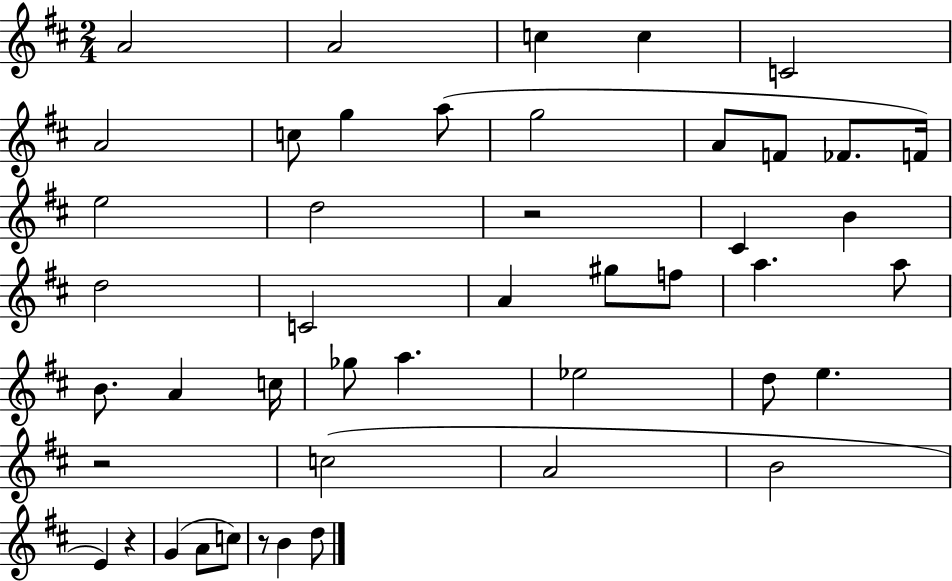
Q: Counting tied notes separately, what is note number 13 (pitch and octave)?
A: Fb4